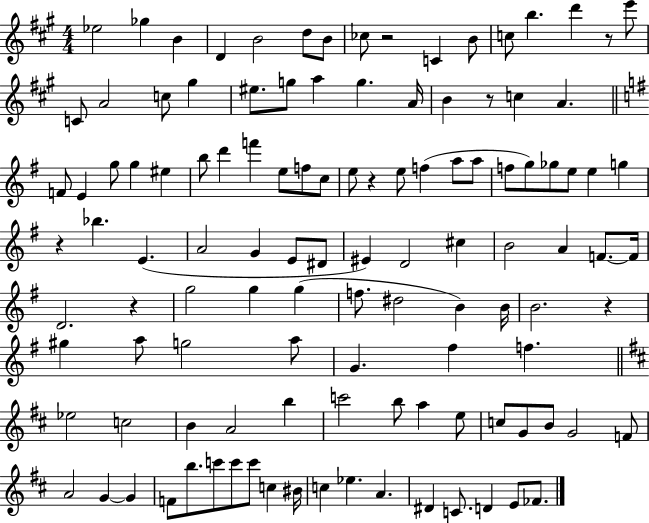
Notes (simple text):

Eb5/h Gb5/q B4/q D4/q B4/h D5/e B4/e Cb5/e R/h C4/q B4/e C5/e B5/q. D6/q R/e E6/e C4/e A4/h C5/e G#5/q E#5/e. G5/e A5/q G5/q. A4/s B4/q R/e C5/q A4/q. F4/e E4/q G5/e G5/q E#5/q B5/e D6/q F6/q E5/e F5/e C5/e E5/e R/q E5/e F5/q A5/e A5/e F5/e G5/e Gb5/e E5/e E5/q G5/q R/q Bb5/q. E4/q. A4/h G4/q E4/e D#4/e E#4/q D4/h C#5/q B4/h A4/q F4/e. F4/s D4/h. R/q G5/h G5/q G5/q F5/e. D#5/h B4/q B4/s B4/h. R/q G#5/q A5/e G5/h A5/e G4/q. F#5/q F5/q. Eb5/h C5/h B4/q A4/h B5/q C6/h B5/e A5/q E5/e C5/e G4/e B4/e G4/h F4/e A4/h G4/q G4/q F4/e B5/e. C6/e C6/e C6/e C5/q B#4/s C5/q Eb5/q. A4/q. D#4/q C4/e. D4/q E4/e Fb4/e.